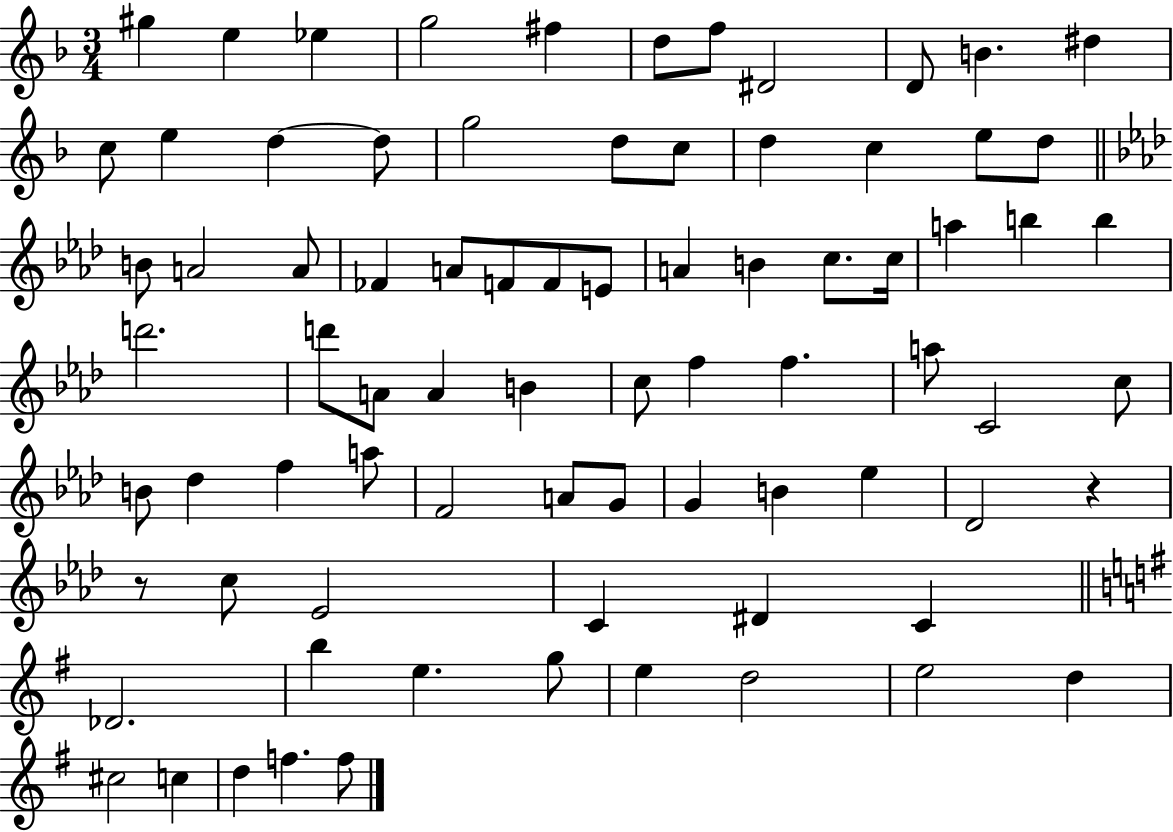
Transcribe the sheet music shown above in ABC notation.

X:1
T:
M:3/4
L:1/8
K:F
^g2 e2 _e2 | g4 ^f2 | d f ^D4 | D =B3 ^d2 |
c e2 d2- d | g4 d c | d2 c2 e d ||
K:Ab
=B =A4 =A | _F2 =A =F =F =E | =A2 =B2 c3/2 c/2 | =a2 =b2 =b2 |
=d'6 | =d' =A =A2 =B2 | c f2 f3 | =a C4 c |
=B d2 f2 =a | F4 =A G | G2 =B2 e2 | D4 z2 |
z c E4 | C2 ^D2 C2 ||
K:Em
_D6 | b2 e3 g | e2 d4 | e4 d2 |
^c4 =c2 | d2 =f3 =f |]